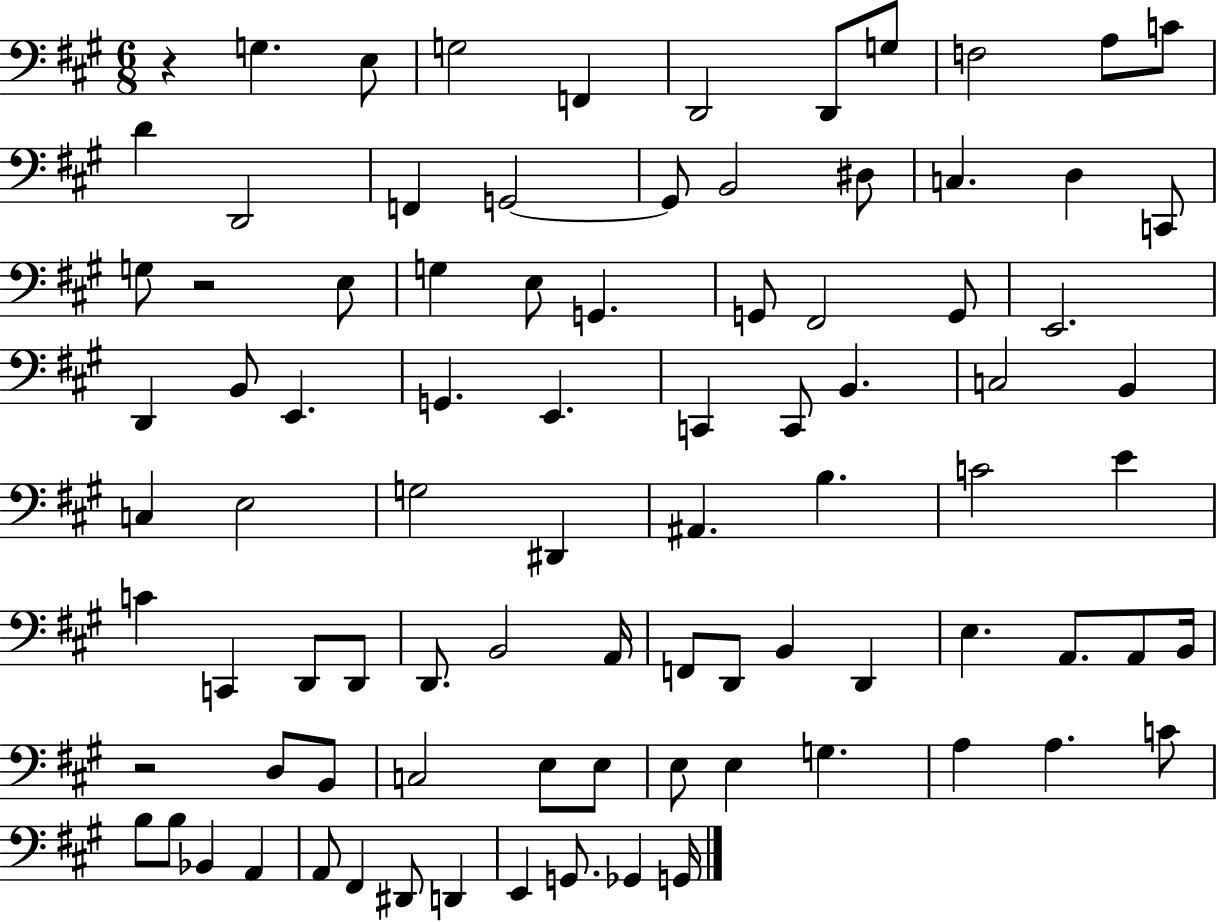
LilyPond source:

{
  \clef bass
  \numericTimeSignature
  \time 6/8
  \key a \major
  r4 g4. e8 | g2 f,4 | d,2 d,8 g8 | f2 a8 c'8 | \break d'4 d,2 | f,4 g,2~ | g,8 b,2 dis8 | c4. d4 c,8 | \break g8 r2 e8 | g4 e8 g,4. | g,8 fis,2 g,8 | e,2. | \break d,4 b,8 e,4. | g,4. e,4. | c,4 c,8 b,4. | c2 b,4 | \break c4 e2 | g2 dis,4 | ais,4. b4. | c'2 e'4 | \break c'4 c,4 d,8 d,8 | d,8. b,2 a,16 | f,8 d,8 b,4 d,4 | e4. a,8. a,8 b,16 | \break r2 d8 b,8 | c2 e8 e8 | e8 e4 g4. | a4 a4. c'8 | \break b8 b8 bes,4 a,4 | a,8 fis,4 dis,8 d,4 | e,4 g,8. ges,4 g,16 | \bar "|."
}